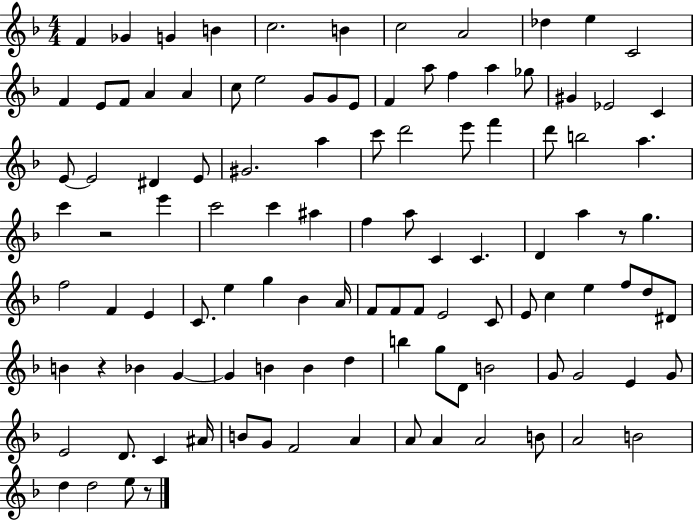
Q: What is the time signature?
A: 4/4